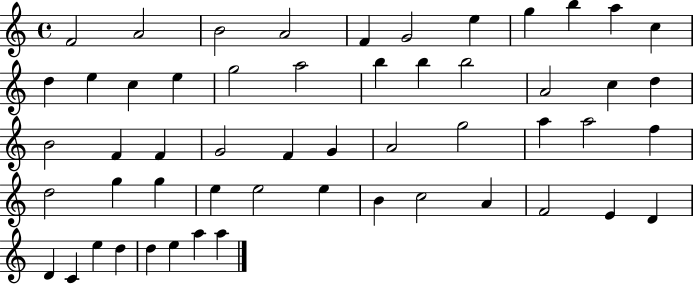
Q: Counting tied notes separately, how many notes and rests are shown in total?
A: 54